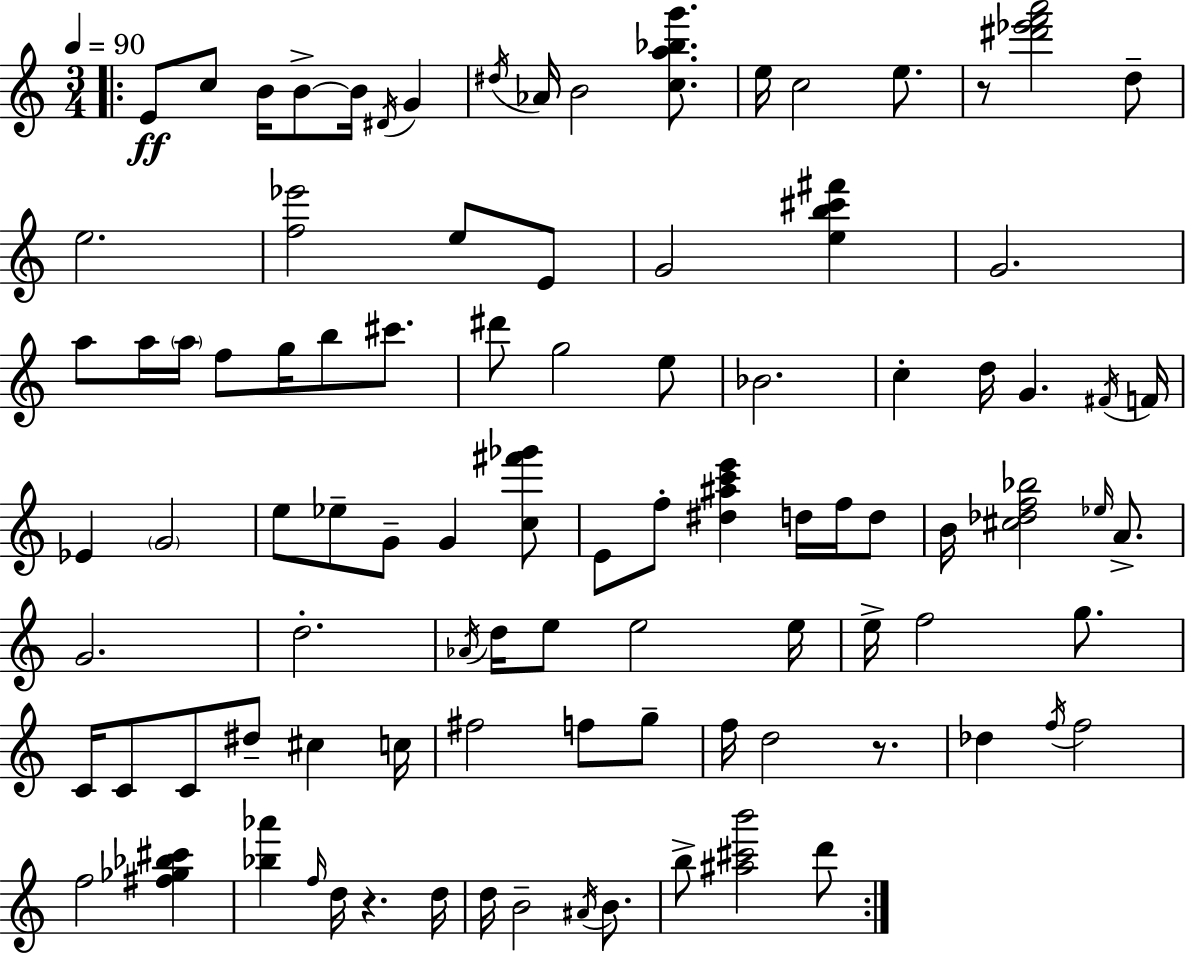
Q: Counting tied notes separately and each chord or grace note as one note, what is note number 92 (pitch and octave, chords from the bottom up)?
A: [A#5,C#6,B6]